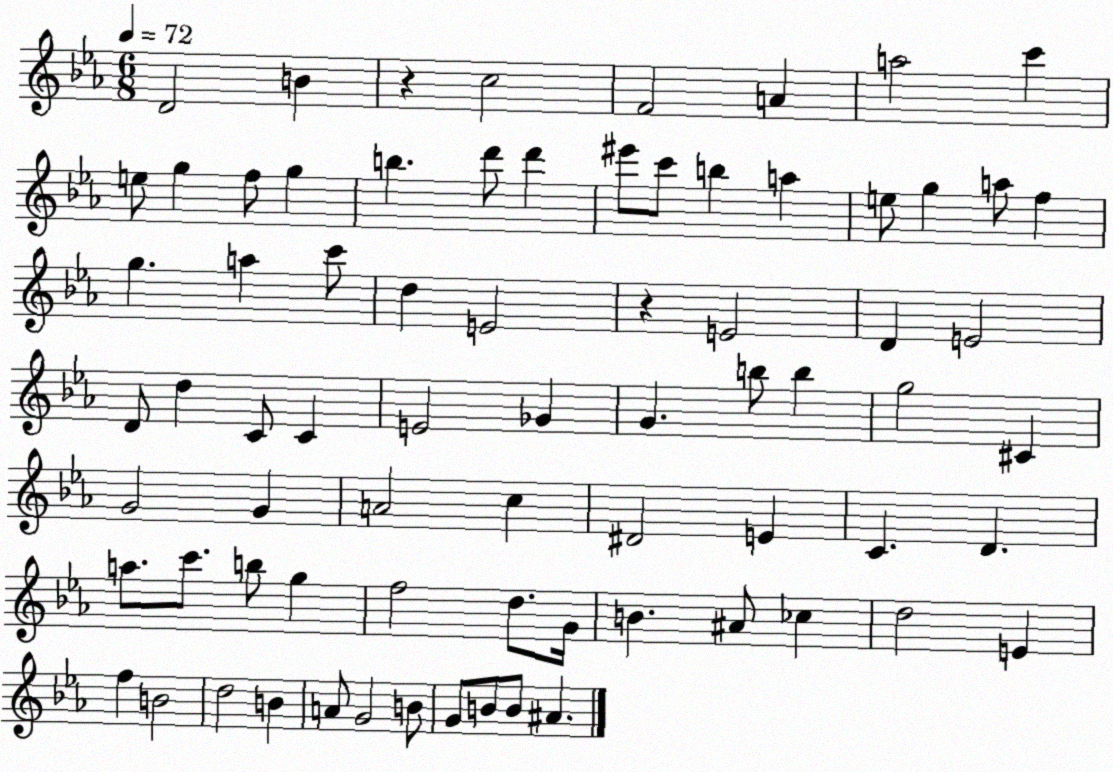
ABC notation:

X:1
T:
M:6/8
L:1/8
Q:1/4=72
K:Eb
D4 =B2 | z2 c4 | F4 =A2 | =a4 c'2 |
=e g2 f g2 | =b3 d' d'2 | ^e' c' =b2 =a2 | =e g2 =a f2 |
g3 =a2 c' | d2 =E4 | z2 =E4 | D2 =E4 |
D d2 C C2 | =E4 _G2 | G3 =b =b2 | g4 ^C2 |
G4 G2 | =A4 c2 | ^D4 =E2 | C3 D3 |
=a3/2 c'3/2 =b g2 | f4 d3/2 G/2 | =B3 ^A _c2 | d4 =E2 |
f2 =B4 | d4 =B2 | =A G4 =B | G =B =B ^A3 |]